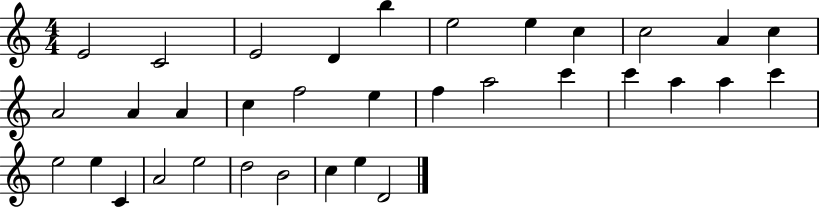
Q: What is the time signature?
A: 4/4